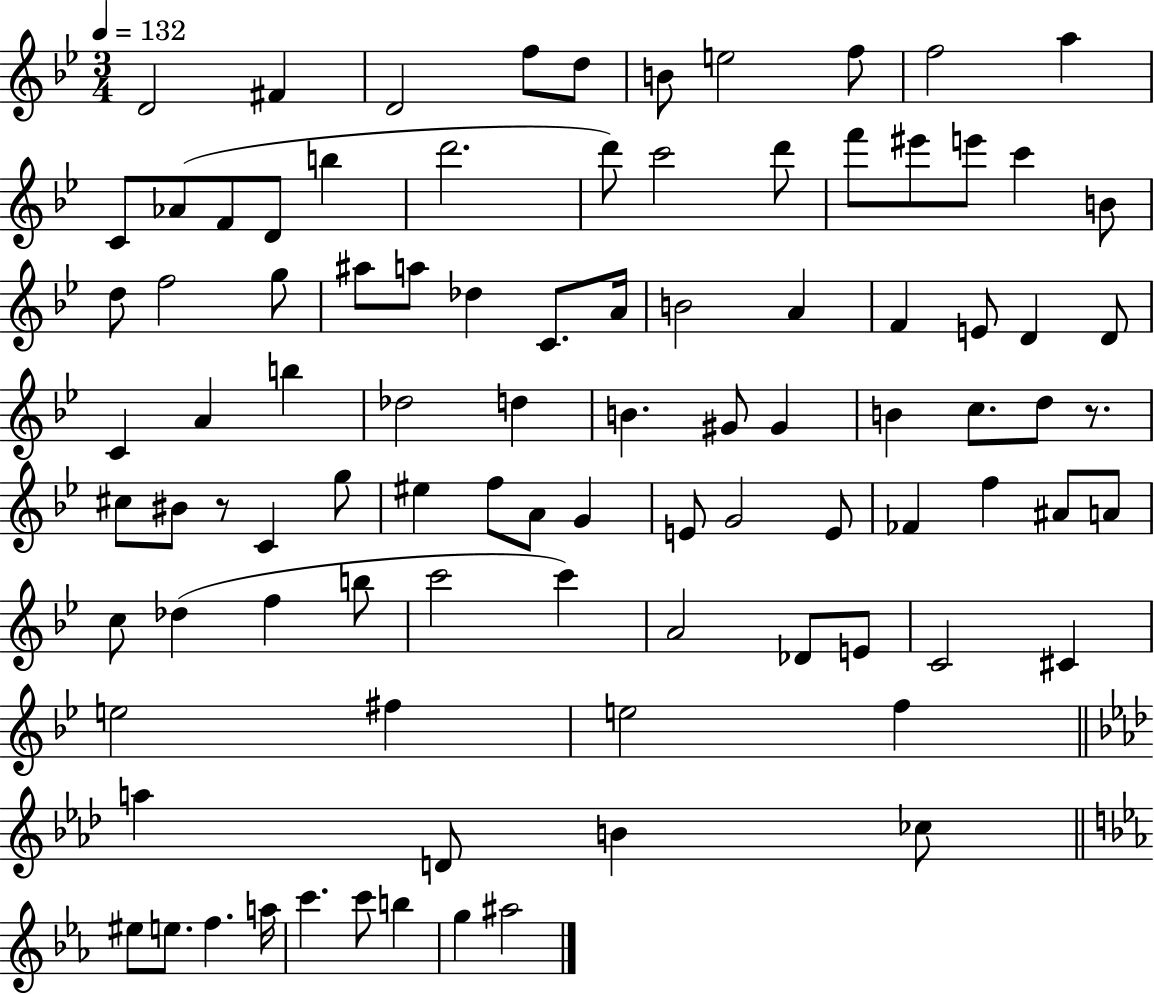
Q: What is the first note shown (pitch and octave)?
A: D4